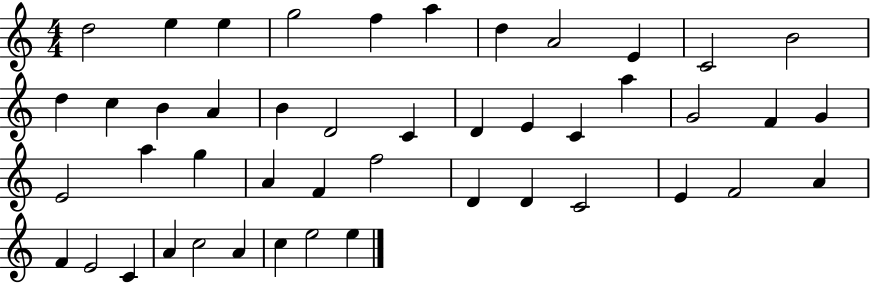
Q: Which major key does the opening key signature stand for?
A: C major